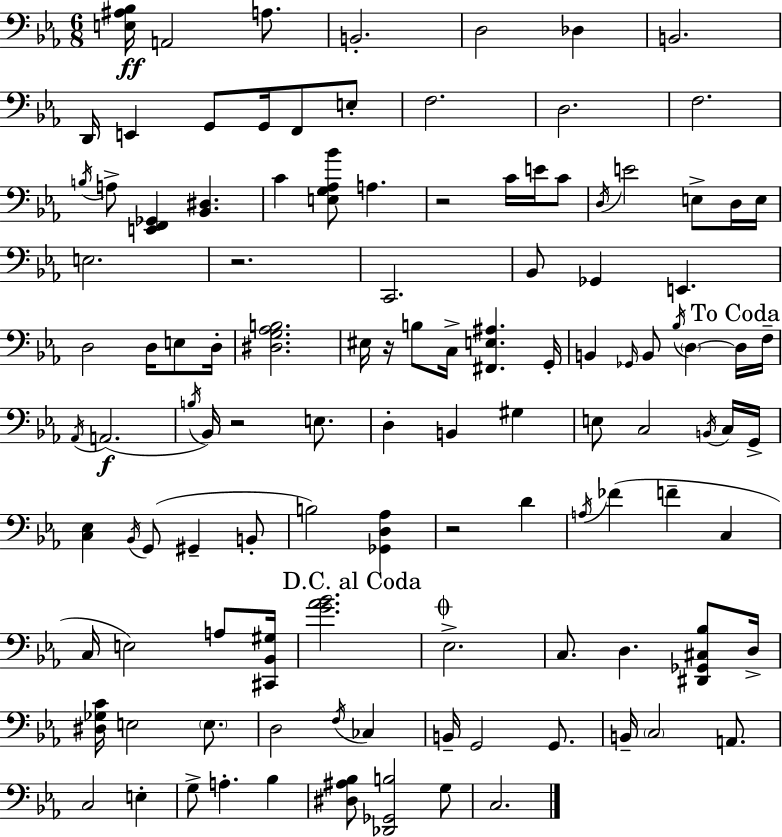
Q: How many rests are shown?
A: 5